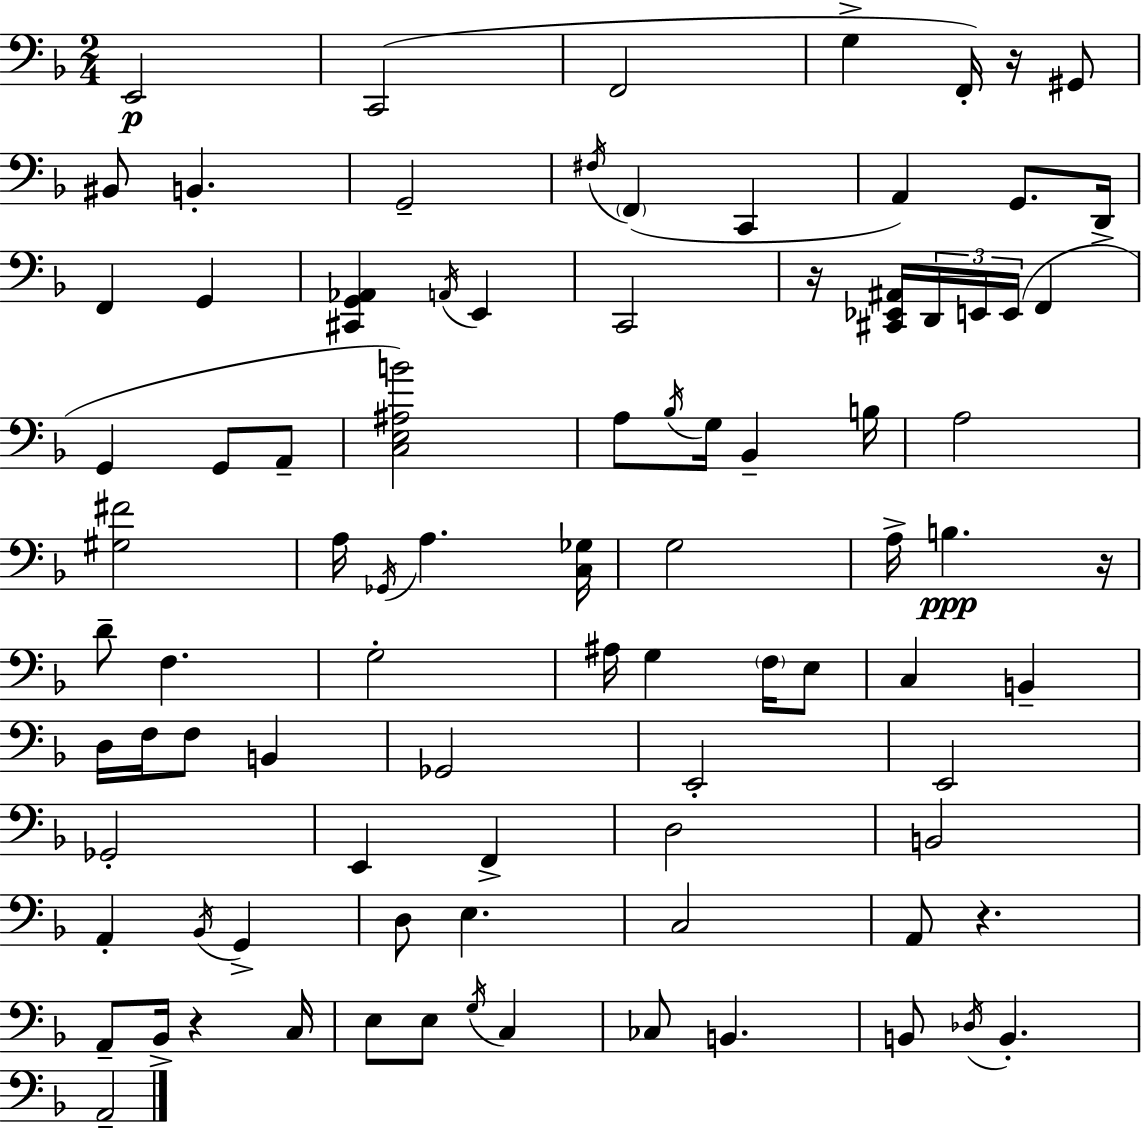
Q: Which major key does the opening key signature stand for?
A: F major